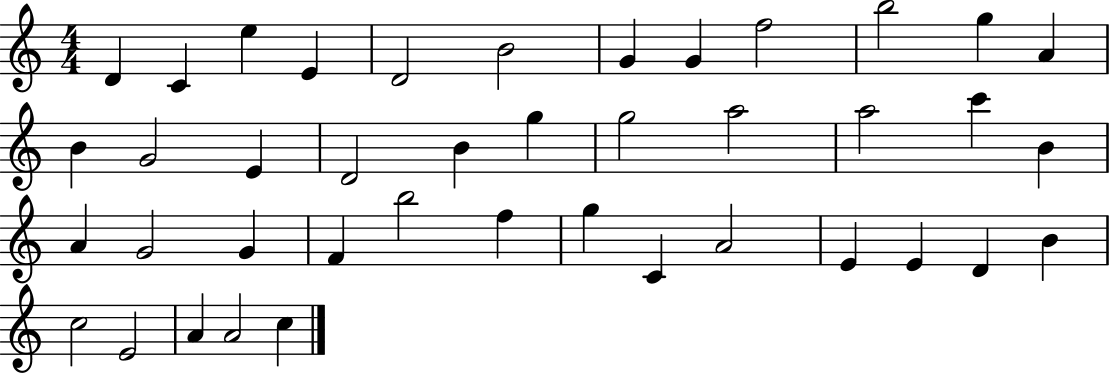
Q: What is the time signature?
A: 4/4